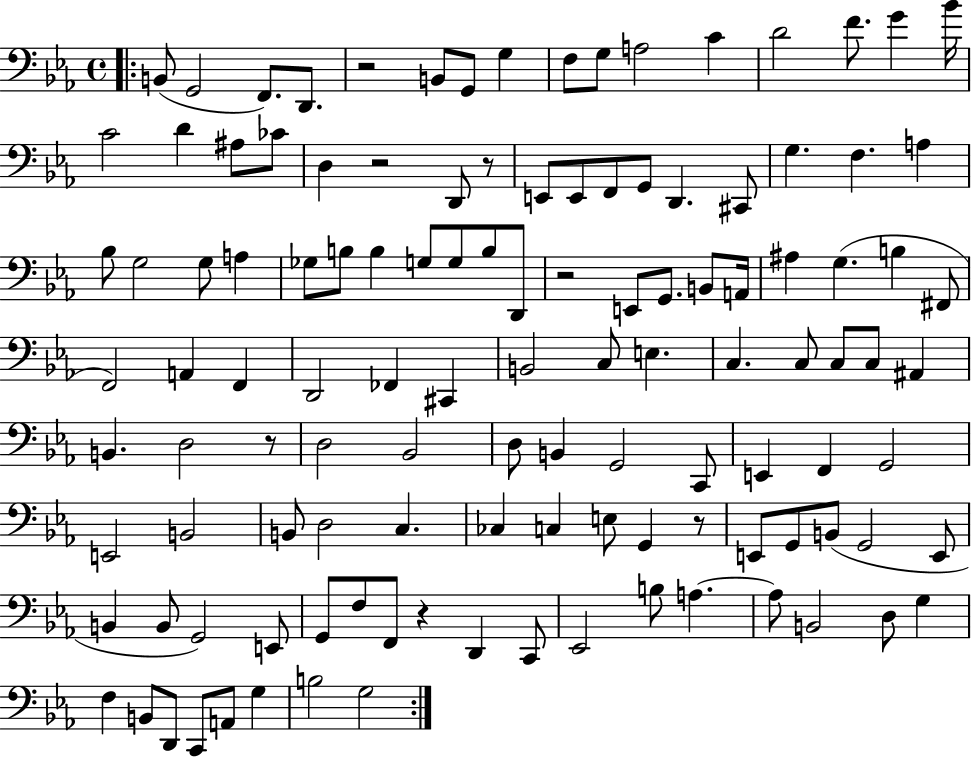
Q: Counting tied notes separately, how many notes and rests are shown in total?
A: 119